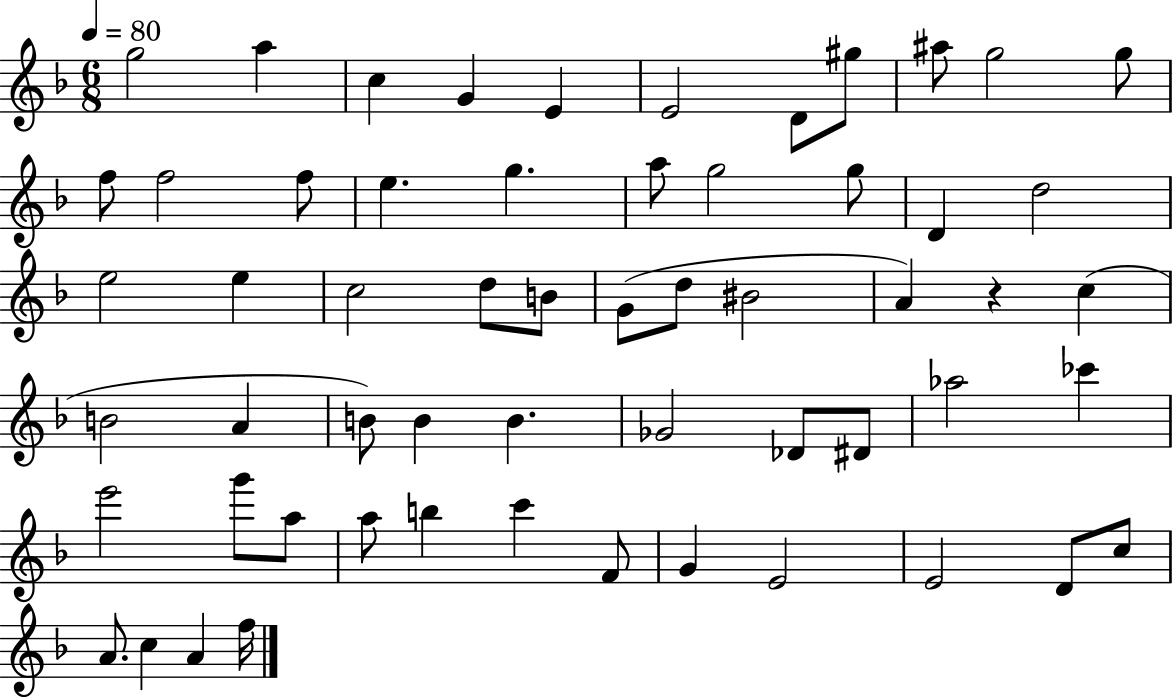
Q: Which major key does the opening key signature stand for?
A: F major